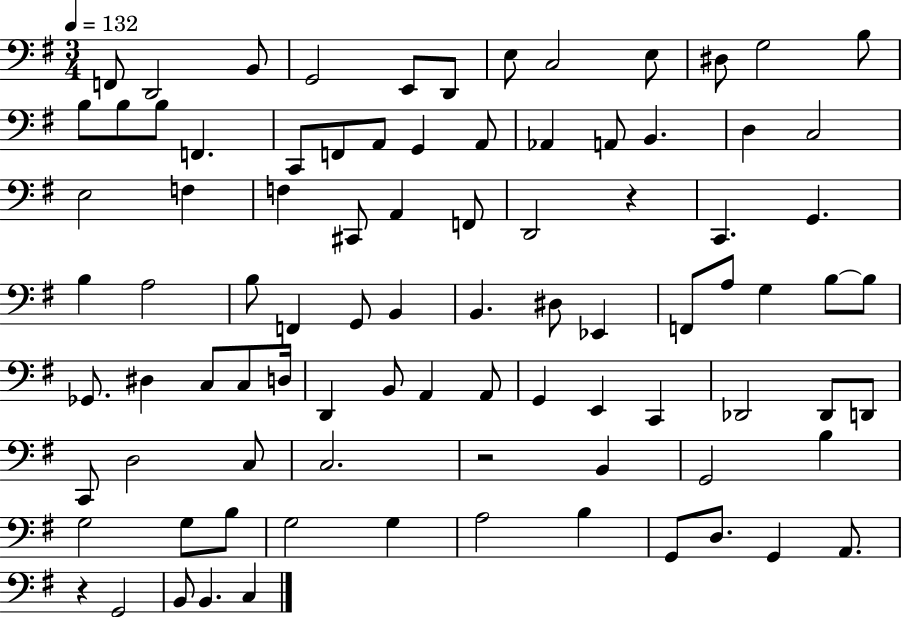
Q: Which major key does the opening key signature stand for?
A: G major